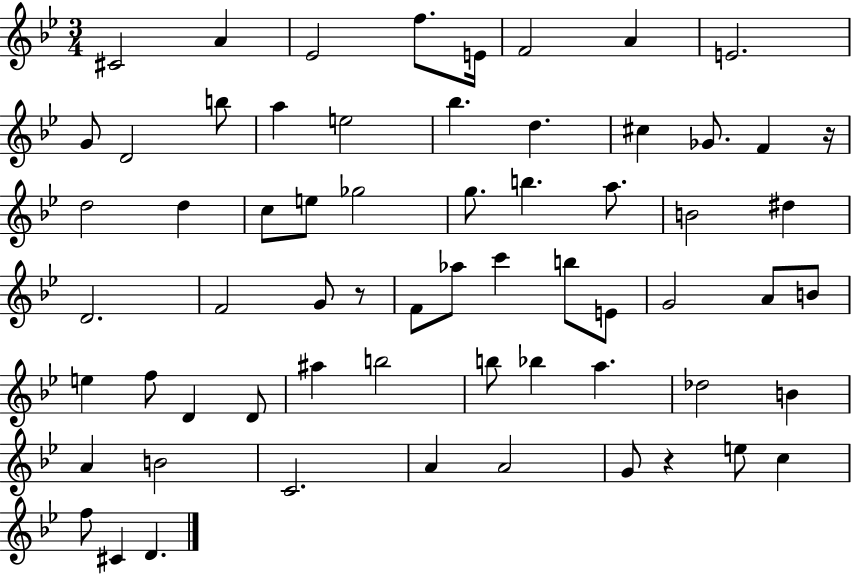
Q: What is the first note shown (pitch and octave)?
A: C#4